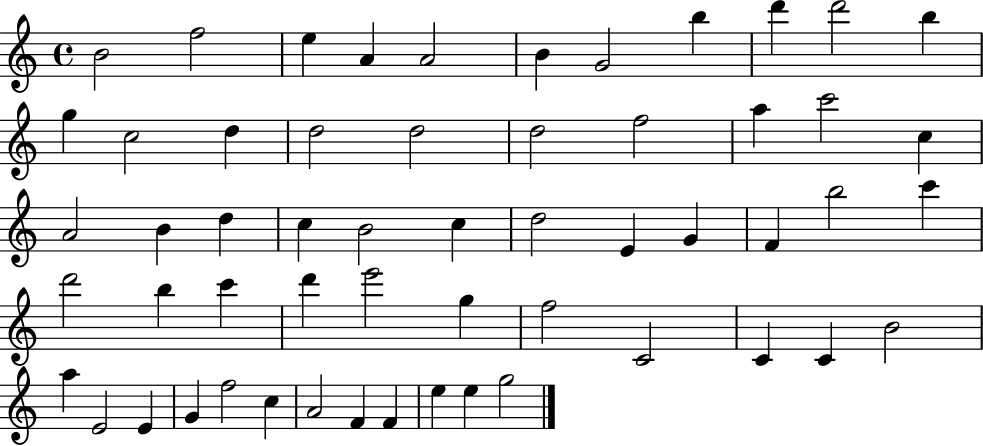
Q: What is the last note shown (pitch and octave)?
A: G5